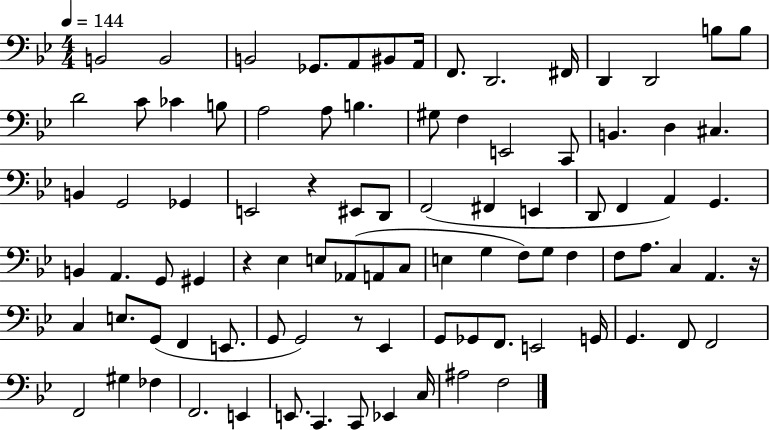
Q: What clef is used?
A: bass